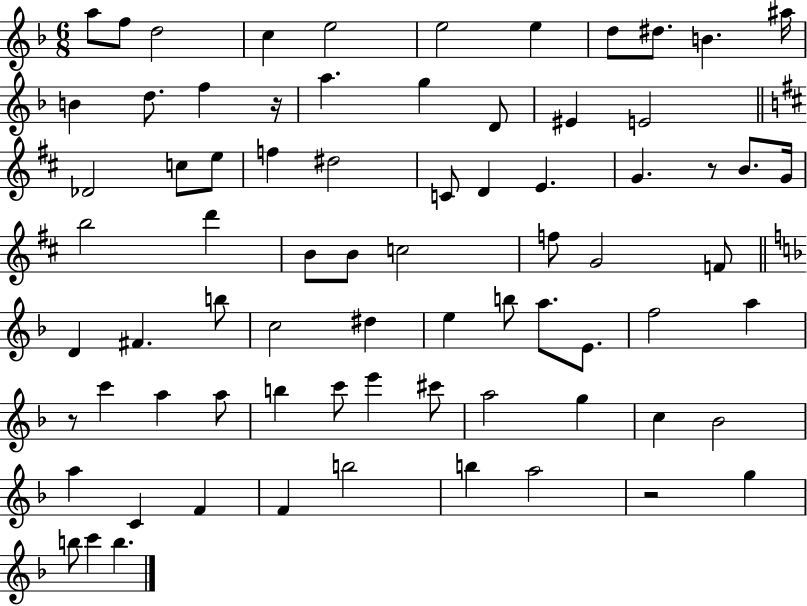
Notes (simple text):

A5/e F5/e D5/h C5/q E5/h E5/h E5/q D5/e D#5/e. B4/q. A#5/s B4/q D5/e. F5/q R/s A5/q. G5/q D4/e E#4/q E4/h Db4/h C5/e E5/e F5/q D#5/h C4/e D4/q E4/q. G4/q. R/e B4/e. G4/s B5/h D6/q B4/e B4/e C5/h F5/e G4/h F4/e D4/q F#4/q. B5/e C5/h D#5/q E5/q B5/e A5/e. E4/e. F5/h A5/q R/e C6/q A5/q A5/e B5/q C6/e E6/q C#6/e A5/h G5/q C5/q Bb4/h A5/q C4/q F4/q F4/q B5/h B5/q A5/h R/h G5/q B5/e C6/q B5/q.